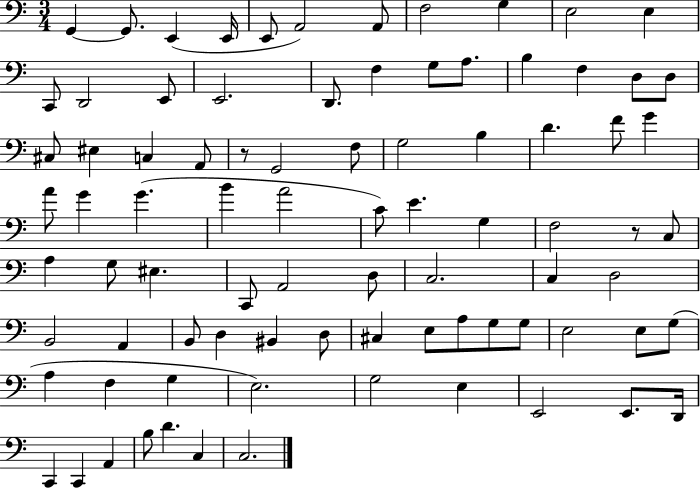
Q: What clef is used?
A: bass